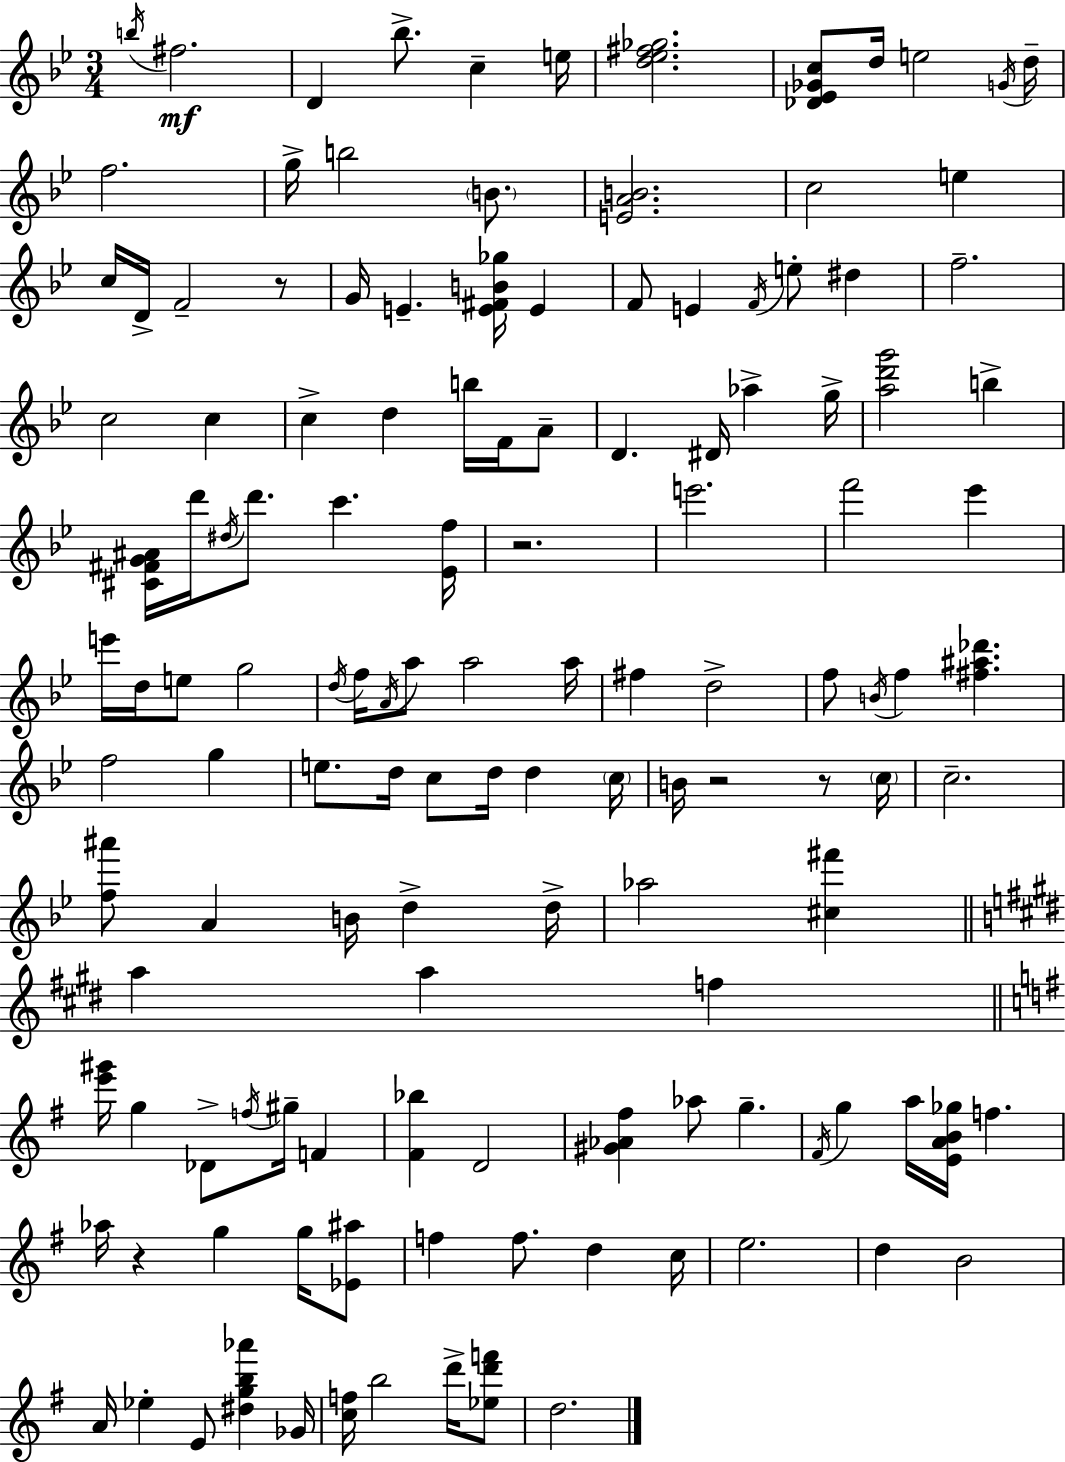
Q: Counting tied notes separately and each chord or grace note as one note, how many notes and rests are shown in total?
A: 133